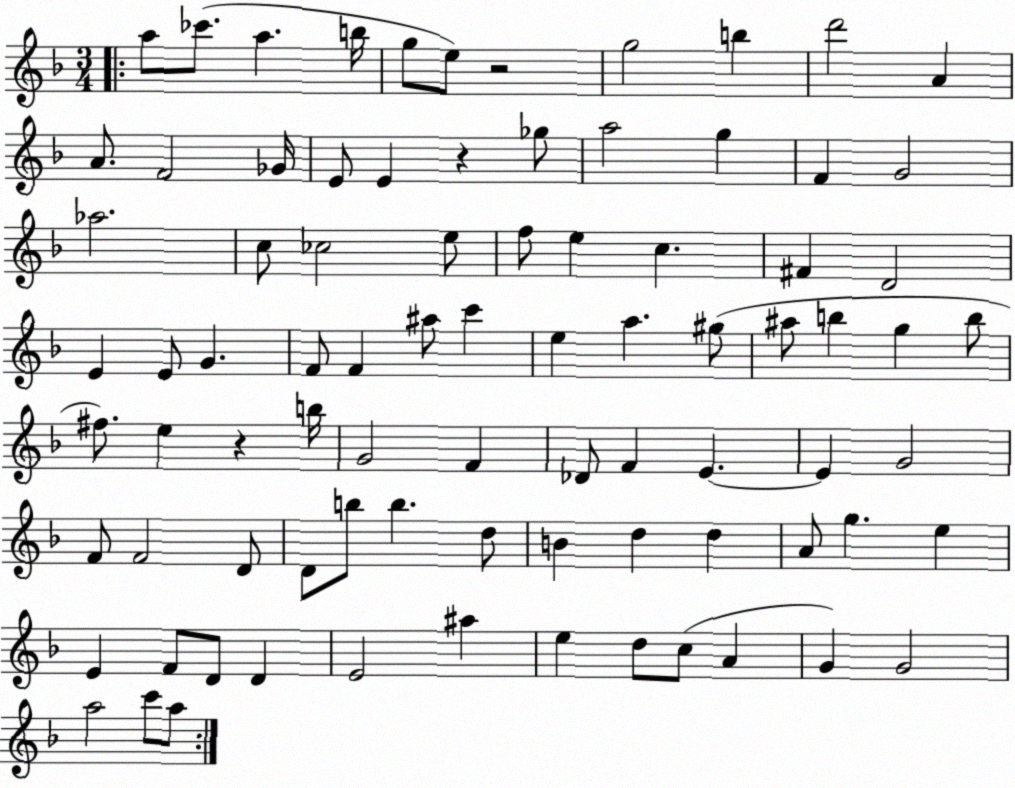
X:1
T:
M:3/4
L:1/8
K:F
|: a (_c'3/2 a3 =b/2 | g e) z4 | g4 =b2 | d'4 A2 |
A3/2 F4 _G/2 | E E2 z2 _g | a4 g2 | F2 G4 |
_a6 | c _c4 e | f e2 c3 | ^F2 D4 |
E2 E G3 | F F2 ^a c'2 | e2 a3 (^g | ^a =b2 g2 =b |
^f3/2) e2 z2 =b/2 | G4 F2 | _D F2 E3- | E2 G4 |
F F4 D | D =b =b3 d | =B2 d2 d2 | A g3 e2 |
E2 F D D2 | E4 ^a2 | e2 d (c A2 | G2) G4 |
a4 c' a :|